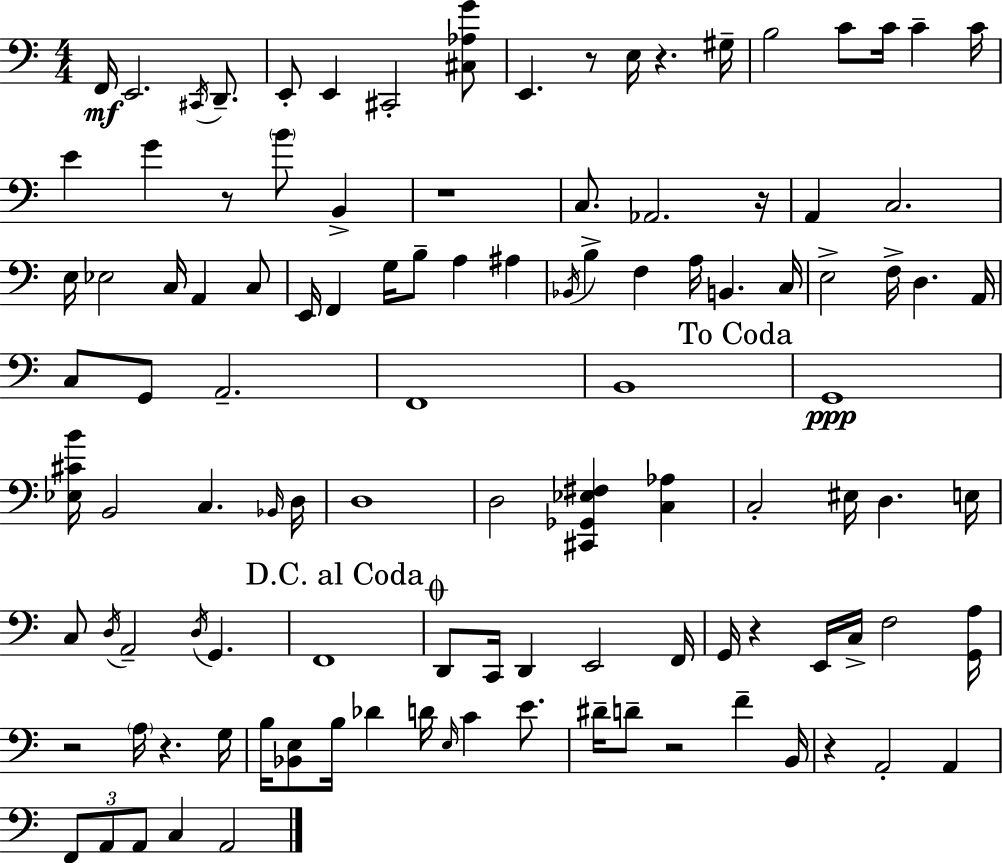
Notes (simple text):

F2/s E2/h. {C#2/s} D2/e. E2/e E2/q C#2/h [C#3,Ab3,G4]/e E2/q. R/e E3/s R/q. G#3/s B3/h C4/e C4/s C4/q C4/s E4/q G4/q R/e B4/e B2/q R/w C3/e. Ab2/h. R/s A2/q C3/h. E3/s Eb3/h C3/s A2/q C3/e E2/s F2/q G3/s B3/e A3/q A#3/q {Bb2/s} B3/q F3/q A3/s B2/q. C3/s E3/h F3/s D3/q. A2/s C3/e G2/e A2/h. F2/w B2/w G2/w [Eb3,C#4,B4]/s B2/h C3/q. {Bb2/s} D3/s D3/w D3/h [C#2,Gb2,Eb3,F#3]/q [C3,Ab3]/q C3/h E#3/s D3/q. E3/s C3/e {D3/s} A2/h {D3/s} G2/q. F2/w D2/e C2/s D2/q E2/h F2/s G2/s R/q E2/s C3/s F3/h [G2,A3]/s R/h A3/s R/q. G3/s B3/s [Bb2,E3]/e B3/s Db4/q D4/s {E3/s} C4/q E4/e. D#4/s D4/e R/h F4/q B2/s R/q A2/h A2/q 3(F2/e A2/e A2/e) C3/q A2/h